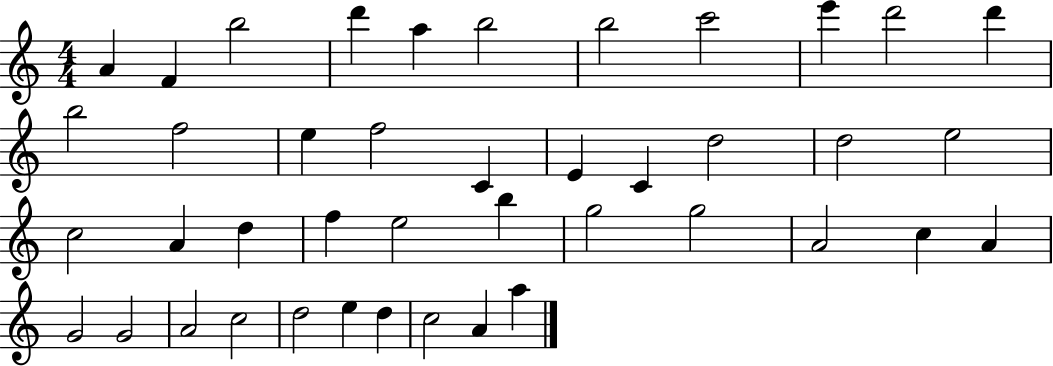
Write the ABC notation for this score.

X:1
T:
M:4/4
L:1/8
K:C
A2 F2 b4 | d'2 a2 b4 | b4 c'4 | e'2 d'4 d'2 |
b4 f4 | e2 f4 C2 | E2 C2 d4 | d4 e4 |
c4 A2 d2 | f2 e4 b2 | g4 g4 | A4 c2 A2 |
G4 G4 | A4 c4 | d4 e2 d2 | c4 A2 a2 |]